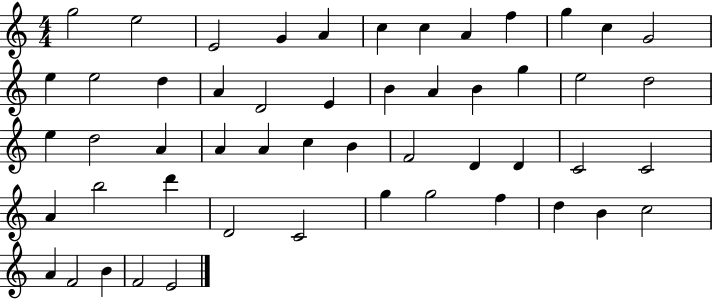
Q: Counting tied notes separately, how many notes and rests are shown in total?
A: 52